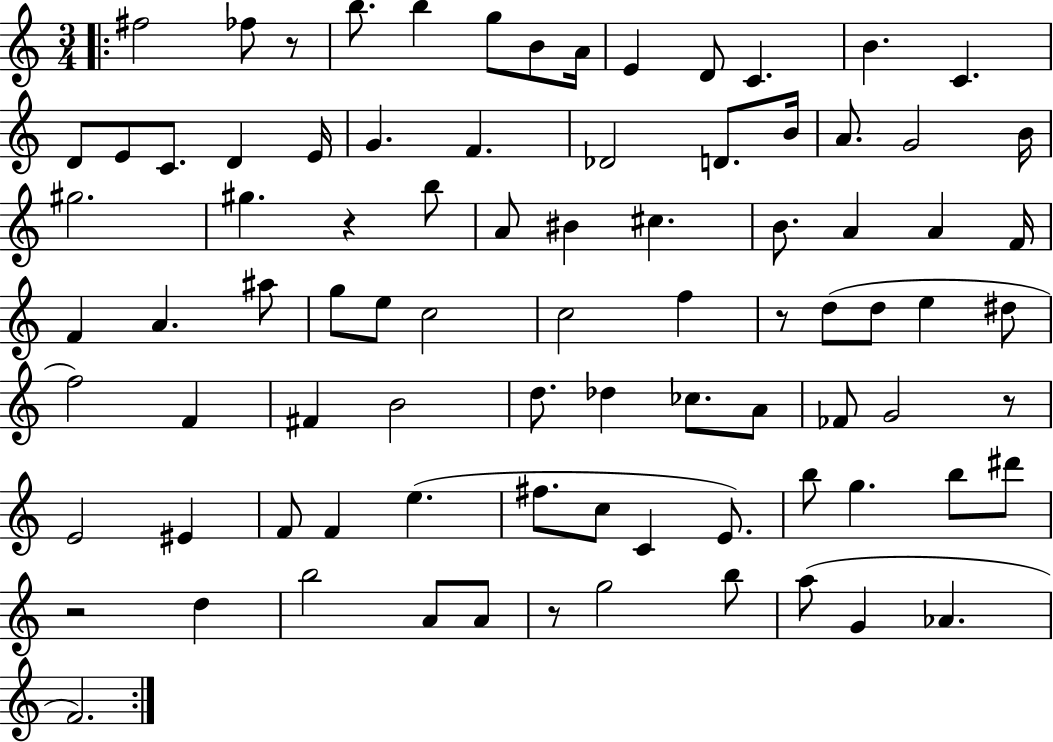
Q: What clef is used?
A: treble